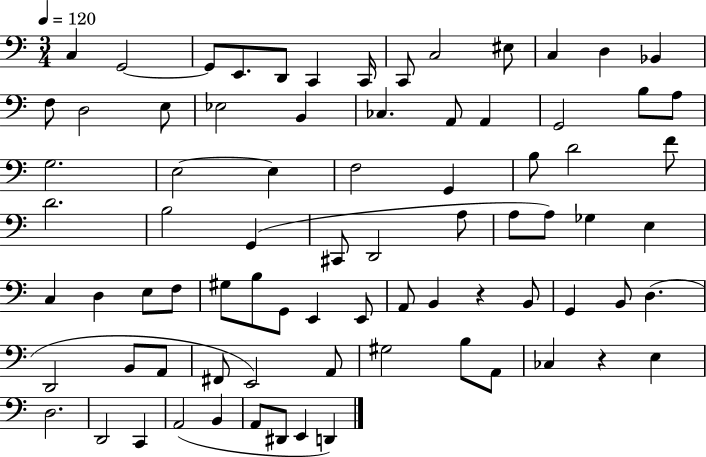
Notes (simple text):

C3/q G2/h G2/e E2/e. D2/e C2/q C2/s C2/e C3/h E#3/e C3/q D3/q Bb2/q F3/e D3/h E3/e Eb3/h B2/q Cb3/q. A2/e A2/q G2/h B3/e A3/e G3/h. E3/h E3/q F3/h G2/q B3/e D4/h F4/e D4/h. B3/h G2/q C#2/e D2/h A3/e A3/e A3/e Gb3/q E3/q C3/q D3/q E3/e F3/e G#3/e B3/e G2/e E2/q E2/e A2/e B2/q R/q B2/e G2/q B2/e D3/q. D2/h B2/e A2/e F#2/e E2/h A2/e G#3/h B3/e A2/e Cb3/q R/q E3/q D3/h. D2/h C2/q A2/h B2/q A2/e D#2/e E2/q D2/q